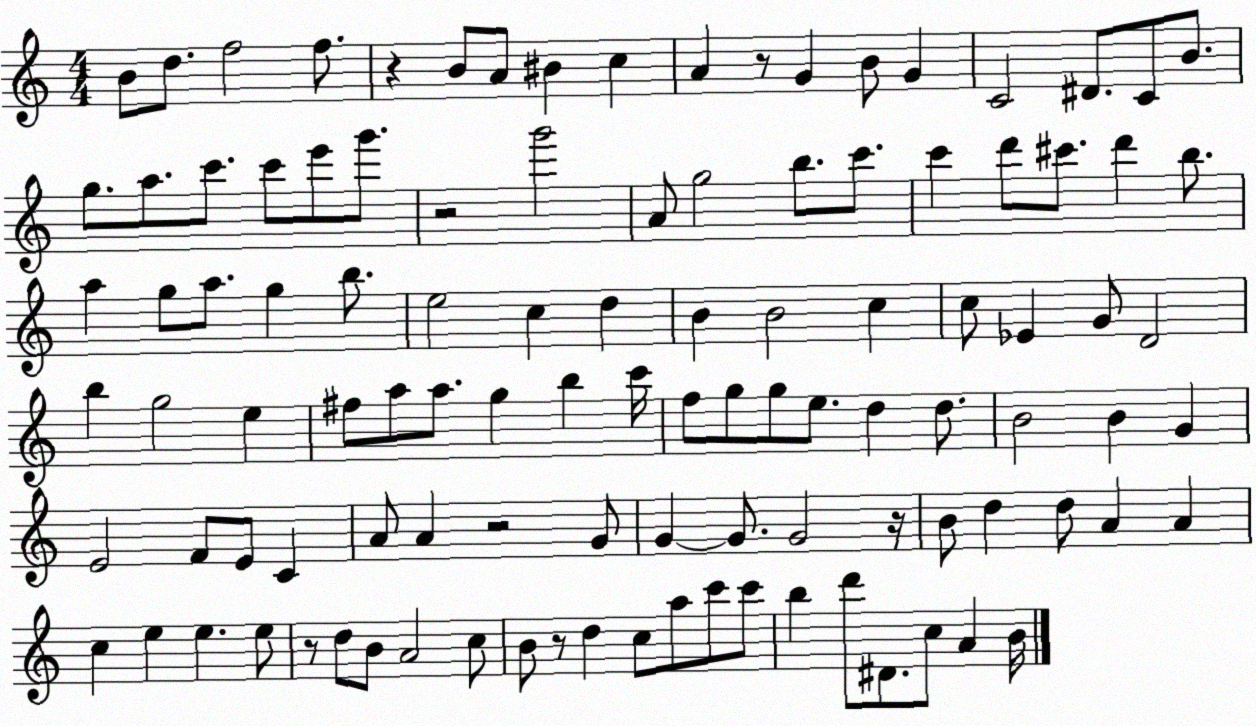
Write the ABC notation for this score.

X:1
T:
M:4/4
L:1/8
K:C
B d3/2 f4 f3/2 | z2 B A ^B2 c2 | A2 z G2 B G2 | C4 ^D3/2 C B3/2 |
g3/2 a3/2 c'3/2 c' e' g'3/2 | z4 g'4 | A g4 b3/2 c'3/2 | c'2 d' ^c'3/2 d'2 b3/2 |
a2 g a3/2 g2 b3/2 | e4 c2 d2 | B2 B4 c2 | c _E2 G D4 |
b2 g4 e2 | ^f a a3/2 g2 b2 c'/2 | f g g e3/2 d2 d3/2 | B4 B2 G2 |
E4 F E C2 | A A2 z4 G | G2- G3/2 G4 z/2 | B d2 d A2 A2 |
c2 e2 e3 e | z d B A4 c | B z d2 c a c' c' | b2 d' ^D3/2 c A2 B/2 |]